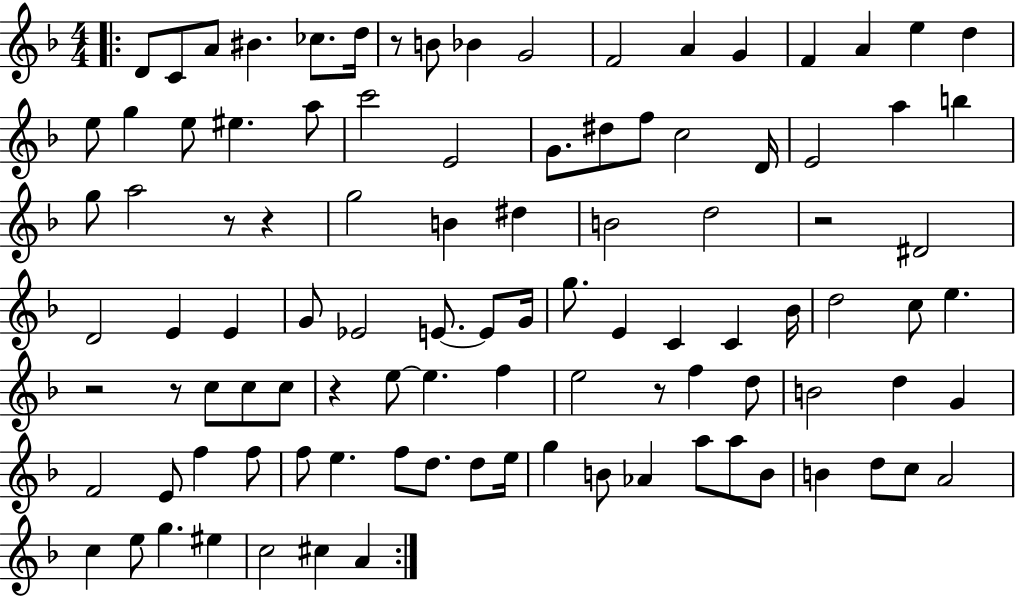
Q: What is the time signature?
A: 4/4